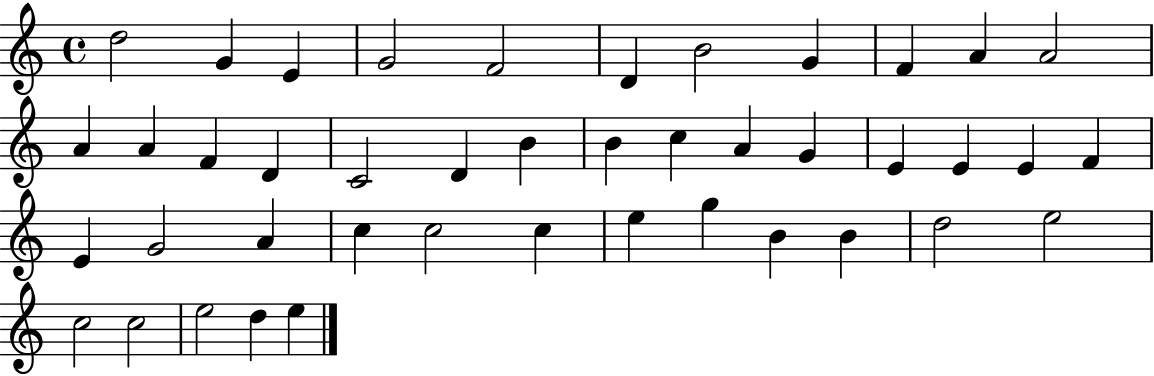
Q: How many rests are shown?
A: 0